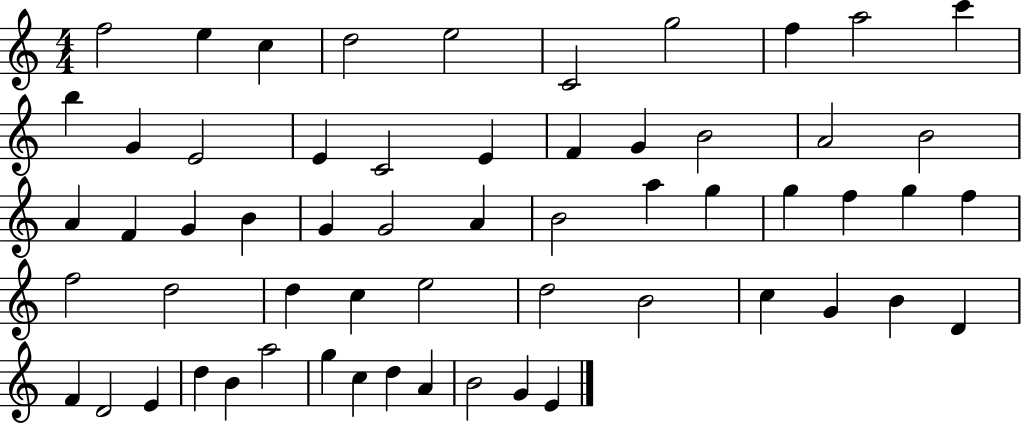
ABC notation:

X:1
T:
M:4/4
L:1/8
K:C
f4 e2 c2 | d4 e4 | C4 g4 | f2 a4 c'2 |
b2 G2 E4 | E2 C4 E2 | F2 G2 B4 | A4 B4 |
A2 F2 G2 B2 | G2 G4 A2 | B4 a2 g2 | g2 f2 g2 f2 |
f4 d4 | d2 c2 e4 | d4 B4 | c2 G2 B2 D2 |
F2 D4 E2 | d2 B2 a4 | g2 c2 d2 A2 | B4 G2 E2 |]